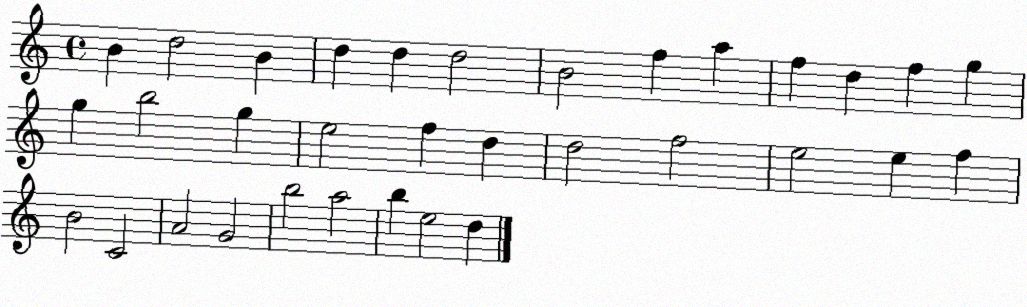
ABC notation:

X:1
T:
M:C
L:1/8
K:C
B2 d4 B2 | d2 d2 d4 | B4 f2 a2 | f2 d2 f2 g2 |
g2 b4 g2 | e4 f2 d2 | d4 f4 | e4 e2 f2 |
B4 C4 | A4 G4 | b4 a4 | b2 e4 d2 |]